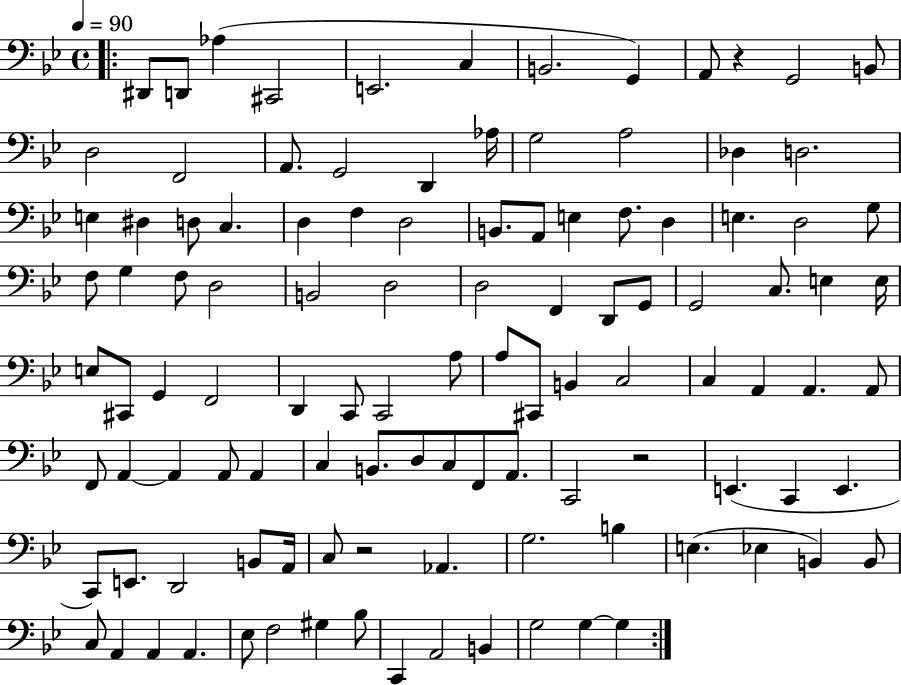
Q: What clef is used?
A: bass